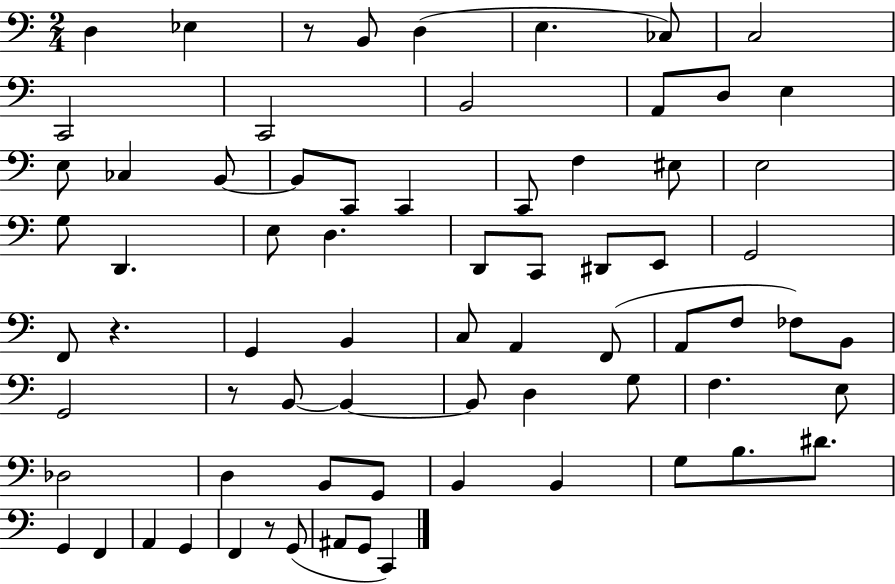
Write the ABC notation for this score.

X:1
T:
M:2/4
L:1/8
K:C clef=bass
D,2 _E,2 | z B,, (D,2 | E,3 _C,) | C,4 |
C,,4 | C,,4 | B,,4 | A,, D, E,2 |
E, _C,2 B,,- | B,, C,, C,,2 | C,, F,2 ^E, | E,4 |
G, D,,3 | E, D,3 | D,, C,, ^D,, E,, | G,,4 |
F,, z3 | G,,2 B,,2 | C, A,,2 (F,, | A,, F, _F,) B,, |
G,,4 | z B,,- B,,2- | B,, D,2 G, | F,3 E, |
_D,4 | D,2 B,, G,, | B,,2 B,,2 | G, B,3/2 ^D3/2 |
G,,2 F,,2 | A,,2 G,,2 | F,,2 z (G,, | ^A,, G,, C,,2) |]